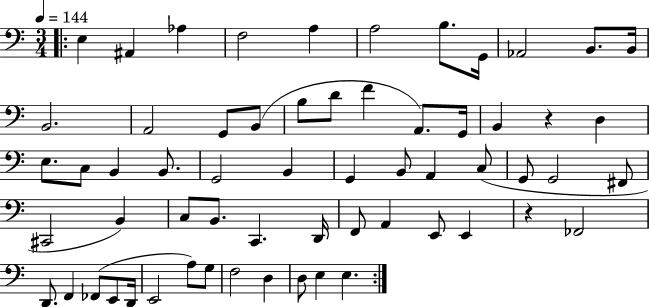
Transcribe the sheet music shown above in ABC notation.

X:1
T:
M:3/4
L:1/8
Q:1/4=144
K:C clef=bass
|: E,2 ^A,,2 _A,2 | F,4 A,2 | A,4 B,3/2 G,,/2 | _A,,4 B,,3/2 B,,/2 |
B,,6 | A,,4 G,, (B,, | B, D F2 A,,3/2) G,,/2 | B,,2 z2 D,2 |
E,3/2 C, B,,2 B,,3/2 | G,,4 B,,2 | G,,2 B,, A,,2 (C, | G,, G,,4 ^F,, |
^C,,4 B,,2) | C, B,,3/2 C,,3 D,,/2 | F,, A,,2 E,, E,,2 | z2 _F,,4 |
D,,3/2 F,,2 (_F,, E,, D,,/2 | E,,4 A,) G, | F,4 D,2 | D, E,2 E,3 :|